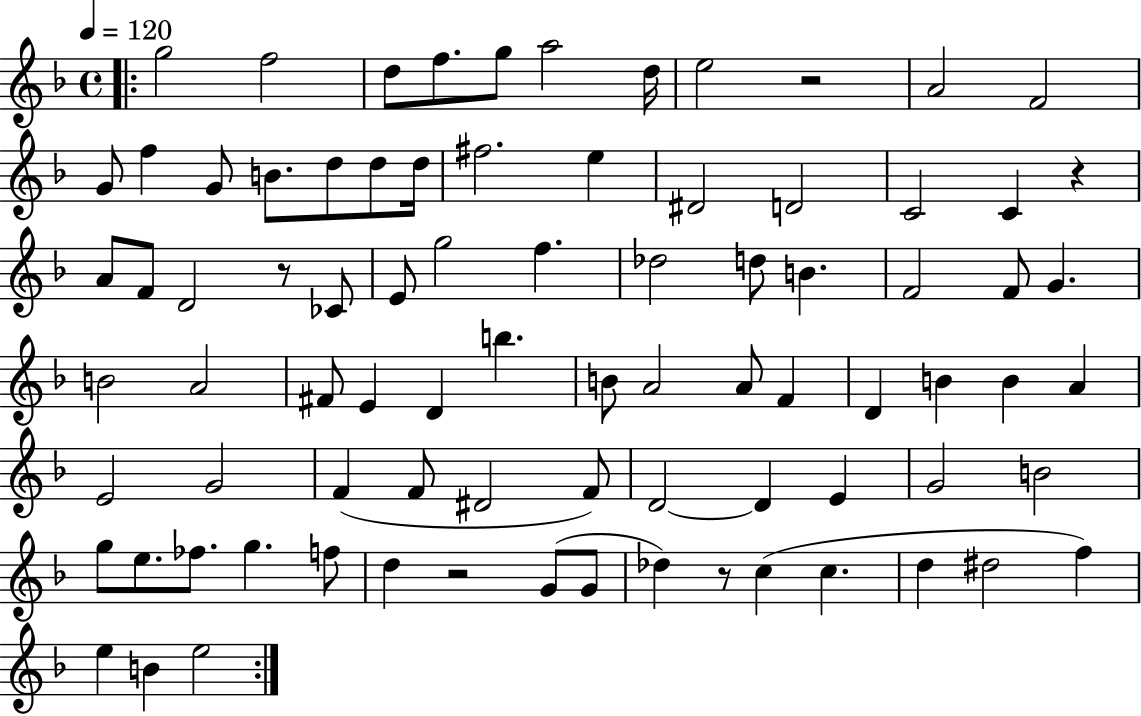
{
  \clef treble
  \time 4/4
  \defaultTimeSignature
  \key f \major
  \tempo 4 = 120
  \repeat volta 2 { \bar ".|:" g''2 f''2 | d''8 f''8. g''8 a''2 d''16 | e''2 r2 | a'2 f'2 | \break g'8 f''4 g'8 b'8. d''8 d''8 d''16 | fis''2. e''4 | dis'2 d'2 | c'2 c'4 r4 | \break a'8 f'8 d'2 r8 ces'8 | e'8 g''2 f''4. | des''2 d''8 b'4. | f'2 f'8 g'4. | \break b'2 a'2 | fis'8 e'4 d'4 b''4. | b'8 a'2 a'8 f'4 | d'4 b'4 b'4 a'4 | \break e'2 g'2 | f'4( f'8 dis'2 f'8) | d'2~ d'4 e'4 | g'2 b'2 | \break g''8 e''8. fes''8. g''4. f''8 | d''4 r2 g'8( g'8 | des''4) r8 c''4( c''4. | d''4 dis''2 f''4) | \break e''4 b'4 e''2 | }
}